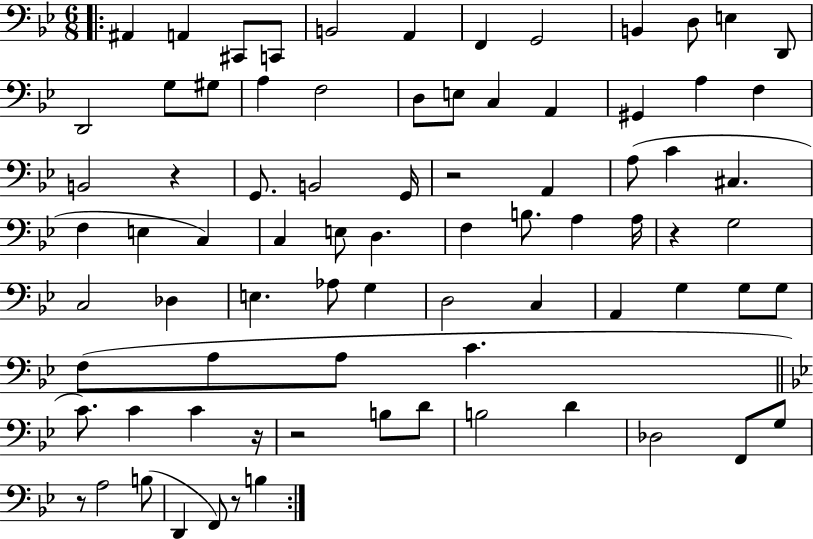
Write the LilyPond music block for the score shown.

{
  \clef bass
  \numericTimeSignature
  \time 6/8
  \key bes \major
  \repeat volta 2 { \bar ".|:" ais,4 a,4 cis,8 c,8 | b,2 a,4 | f,4 g,2 | b,4 d8 e4 d,8 | \break d,2 g8 gis8 | a4 f2 | d8 e8 c4 a,4 | gis,4 a4 f4 | \break b,2 r4 | g,8. b,2 g,16 | r2 a,4 | a8( c'4 cis4. | \break f4 e4 c4) | c4 e8 d4. | f4 b8. a4 a16 | r4 g2 | \break c2 des4 | e4. aes8 g4 | d2 c4 | a,4 g4 g8 g8 | \break f8( a8 a8 c'4. | \bar "||" \break \key bes \major c'8.) c'4 c'4 r16 | r2 b8 d'8 | b2 d'4 | des2 f,8 g8 | \break r8 a2 b8( | d,4 f,8) r8 b4 | }
}